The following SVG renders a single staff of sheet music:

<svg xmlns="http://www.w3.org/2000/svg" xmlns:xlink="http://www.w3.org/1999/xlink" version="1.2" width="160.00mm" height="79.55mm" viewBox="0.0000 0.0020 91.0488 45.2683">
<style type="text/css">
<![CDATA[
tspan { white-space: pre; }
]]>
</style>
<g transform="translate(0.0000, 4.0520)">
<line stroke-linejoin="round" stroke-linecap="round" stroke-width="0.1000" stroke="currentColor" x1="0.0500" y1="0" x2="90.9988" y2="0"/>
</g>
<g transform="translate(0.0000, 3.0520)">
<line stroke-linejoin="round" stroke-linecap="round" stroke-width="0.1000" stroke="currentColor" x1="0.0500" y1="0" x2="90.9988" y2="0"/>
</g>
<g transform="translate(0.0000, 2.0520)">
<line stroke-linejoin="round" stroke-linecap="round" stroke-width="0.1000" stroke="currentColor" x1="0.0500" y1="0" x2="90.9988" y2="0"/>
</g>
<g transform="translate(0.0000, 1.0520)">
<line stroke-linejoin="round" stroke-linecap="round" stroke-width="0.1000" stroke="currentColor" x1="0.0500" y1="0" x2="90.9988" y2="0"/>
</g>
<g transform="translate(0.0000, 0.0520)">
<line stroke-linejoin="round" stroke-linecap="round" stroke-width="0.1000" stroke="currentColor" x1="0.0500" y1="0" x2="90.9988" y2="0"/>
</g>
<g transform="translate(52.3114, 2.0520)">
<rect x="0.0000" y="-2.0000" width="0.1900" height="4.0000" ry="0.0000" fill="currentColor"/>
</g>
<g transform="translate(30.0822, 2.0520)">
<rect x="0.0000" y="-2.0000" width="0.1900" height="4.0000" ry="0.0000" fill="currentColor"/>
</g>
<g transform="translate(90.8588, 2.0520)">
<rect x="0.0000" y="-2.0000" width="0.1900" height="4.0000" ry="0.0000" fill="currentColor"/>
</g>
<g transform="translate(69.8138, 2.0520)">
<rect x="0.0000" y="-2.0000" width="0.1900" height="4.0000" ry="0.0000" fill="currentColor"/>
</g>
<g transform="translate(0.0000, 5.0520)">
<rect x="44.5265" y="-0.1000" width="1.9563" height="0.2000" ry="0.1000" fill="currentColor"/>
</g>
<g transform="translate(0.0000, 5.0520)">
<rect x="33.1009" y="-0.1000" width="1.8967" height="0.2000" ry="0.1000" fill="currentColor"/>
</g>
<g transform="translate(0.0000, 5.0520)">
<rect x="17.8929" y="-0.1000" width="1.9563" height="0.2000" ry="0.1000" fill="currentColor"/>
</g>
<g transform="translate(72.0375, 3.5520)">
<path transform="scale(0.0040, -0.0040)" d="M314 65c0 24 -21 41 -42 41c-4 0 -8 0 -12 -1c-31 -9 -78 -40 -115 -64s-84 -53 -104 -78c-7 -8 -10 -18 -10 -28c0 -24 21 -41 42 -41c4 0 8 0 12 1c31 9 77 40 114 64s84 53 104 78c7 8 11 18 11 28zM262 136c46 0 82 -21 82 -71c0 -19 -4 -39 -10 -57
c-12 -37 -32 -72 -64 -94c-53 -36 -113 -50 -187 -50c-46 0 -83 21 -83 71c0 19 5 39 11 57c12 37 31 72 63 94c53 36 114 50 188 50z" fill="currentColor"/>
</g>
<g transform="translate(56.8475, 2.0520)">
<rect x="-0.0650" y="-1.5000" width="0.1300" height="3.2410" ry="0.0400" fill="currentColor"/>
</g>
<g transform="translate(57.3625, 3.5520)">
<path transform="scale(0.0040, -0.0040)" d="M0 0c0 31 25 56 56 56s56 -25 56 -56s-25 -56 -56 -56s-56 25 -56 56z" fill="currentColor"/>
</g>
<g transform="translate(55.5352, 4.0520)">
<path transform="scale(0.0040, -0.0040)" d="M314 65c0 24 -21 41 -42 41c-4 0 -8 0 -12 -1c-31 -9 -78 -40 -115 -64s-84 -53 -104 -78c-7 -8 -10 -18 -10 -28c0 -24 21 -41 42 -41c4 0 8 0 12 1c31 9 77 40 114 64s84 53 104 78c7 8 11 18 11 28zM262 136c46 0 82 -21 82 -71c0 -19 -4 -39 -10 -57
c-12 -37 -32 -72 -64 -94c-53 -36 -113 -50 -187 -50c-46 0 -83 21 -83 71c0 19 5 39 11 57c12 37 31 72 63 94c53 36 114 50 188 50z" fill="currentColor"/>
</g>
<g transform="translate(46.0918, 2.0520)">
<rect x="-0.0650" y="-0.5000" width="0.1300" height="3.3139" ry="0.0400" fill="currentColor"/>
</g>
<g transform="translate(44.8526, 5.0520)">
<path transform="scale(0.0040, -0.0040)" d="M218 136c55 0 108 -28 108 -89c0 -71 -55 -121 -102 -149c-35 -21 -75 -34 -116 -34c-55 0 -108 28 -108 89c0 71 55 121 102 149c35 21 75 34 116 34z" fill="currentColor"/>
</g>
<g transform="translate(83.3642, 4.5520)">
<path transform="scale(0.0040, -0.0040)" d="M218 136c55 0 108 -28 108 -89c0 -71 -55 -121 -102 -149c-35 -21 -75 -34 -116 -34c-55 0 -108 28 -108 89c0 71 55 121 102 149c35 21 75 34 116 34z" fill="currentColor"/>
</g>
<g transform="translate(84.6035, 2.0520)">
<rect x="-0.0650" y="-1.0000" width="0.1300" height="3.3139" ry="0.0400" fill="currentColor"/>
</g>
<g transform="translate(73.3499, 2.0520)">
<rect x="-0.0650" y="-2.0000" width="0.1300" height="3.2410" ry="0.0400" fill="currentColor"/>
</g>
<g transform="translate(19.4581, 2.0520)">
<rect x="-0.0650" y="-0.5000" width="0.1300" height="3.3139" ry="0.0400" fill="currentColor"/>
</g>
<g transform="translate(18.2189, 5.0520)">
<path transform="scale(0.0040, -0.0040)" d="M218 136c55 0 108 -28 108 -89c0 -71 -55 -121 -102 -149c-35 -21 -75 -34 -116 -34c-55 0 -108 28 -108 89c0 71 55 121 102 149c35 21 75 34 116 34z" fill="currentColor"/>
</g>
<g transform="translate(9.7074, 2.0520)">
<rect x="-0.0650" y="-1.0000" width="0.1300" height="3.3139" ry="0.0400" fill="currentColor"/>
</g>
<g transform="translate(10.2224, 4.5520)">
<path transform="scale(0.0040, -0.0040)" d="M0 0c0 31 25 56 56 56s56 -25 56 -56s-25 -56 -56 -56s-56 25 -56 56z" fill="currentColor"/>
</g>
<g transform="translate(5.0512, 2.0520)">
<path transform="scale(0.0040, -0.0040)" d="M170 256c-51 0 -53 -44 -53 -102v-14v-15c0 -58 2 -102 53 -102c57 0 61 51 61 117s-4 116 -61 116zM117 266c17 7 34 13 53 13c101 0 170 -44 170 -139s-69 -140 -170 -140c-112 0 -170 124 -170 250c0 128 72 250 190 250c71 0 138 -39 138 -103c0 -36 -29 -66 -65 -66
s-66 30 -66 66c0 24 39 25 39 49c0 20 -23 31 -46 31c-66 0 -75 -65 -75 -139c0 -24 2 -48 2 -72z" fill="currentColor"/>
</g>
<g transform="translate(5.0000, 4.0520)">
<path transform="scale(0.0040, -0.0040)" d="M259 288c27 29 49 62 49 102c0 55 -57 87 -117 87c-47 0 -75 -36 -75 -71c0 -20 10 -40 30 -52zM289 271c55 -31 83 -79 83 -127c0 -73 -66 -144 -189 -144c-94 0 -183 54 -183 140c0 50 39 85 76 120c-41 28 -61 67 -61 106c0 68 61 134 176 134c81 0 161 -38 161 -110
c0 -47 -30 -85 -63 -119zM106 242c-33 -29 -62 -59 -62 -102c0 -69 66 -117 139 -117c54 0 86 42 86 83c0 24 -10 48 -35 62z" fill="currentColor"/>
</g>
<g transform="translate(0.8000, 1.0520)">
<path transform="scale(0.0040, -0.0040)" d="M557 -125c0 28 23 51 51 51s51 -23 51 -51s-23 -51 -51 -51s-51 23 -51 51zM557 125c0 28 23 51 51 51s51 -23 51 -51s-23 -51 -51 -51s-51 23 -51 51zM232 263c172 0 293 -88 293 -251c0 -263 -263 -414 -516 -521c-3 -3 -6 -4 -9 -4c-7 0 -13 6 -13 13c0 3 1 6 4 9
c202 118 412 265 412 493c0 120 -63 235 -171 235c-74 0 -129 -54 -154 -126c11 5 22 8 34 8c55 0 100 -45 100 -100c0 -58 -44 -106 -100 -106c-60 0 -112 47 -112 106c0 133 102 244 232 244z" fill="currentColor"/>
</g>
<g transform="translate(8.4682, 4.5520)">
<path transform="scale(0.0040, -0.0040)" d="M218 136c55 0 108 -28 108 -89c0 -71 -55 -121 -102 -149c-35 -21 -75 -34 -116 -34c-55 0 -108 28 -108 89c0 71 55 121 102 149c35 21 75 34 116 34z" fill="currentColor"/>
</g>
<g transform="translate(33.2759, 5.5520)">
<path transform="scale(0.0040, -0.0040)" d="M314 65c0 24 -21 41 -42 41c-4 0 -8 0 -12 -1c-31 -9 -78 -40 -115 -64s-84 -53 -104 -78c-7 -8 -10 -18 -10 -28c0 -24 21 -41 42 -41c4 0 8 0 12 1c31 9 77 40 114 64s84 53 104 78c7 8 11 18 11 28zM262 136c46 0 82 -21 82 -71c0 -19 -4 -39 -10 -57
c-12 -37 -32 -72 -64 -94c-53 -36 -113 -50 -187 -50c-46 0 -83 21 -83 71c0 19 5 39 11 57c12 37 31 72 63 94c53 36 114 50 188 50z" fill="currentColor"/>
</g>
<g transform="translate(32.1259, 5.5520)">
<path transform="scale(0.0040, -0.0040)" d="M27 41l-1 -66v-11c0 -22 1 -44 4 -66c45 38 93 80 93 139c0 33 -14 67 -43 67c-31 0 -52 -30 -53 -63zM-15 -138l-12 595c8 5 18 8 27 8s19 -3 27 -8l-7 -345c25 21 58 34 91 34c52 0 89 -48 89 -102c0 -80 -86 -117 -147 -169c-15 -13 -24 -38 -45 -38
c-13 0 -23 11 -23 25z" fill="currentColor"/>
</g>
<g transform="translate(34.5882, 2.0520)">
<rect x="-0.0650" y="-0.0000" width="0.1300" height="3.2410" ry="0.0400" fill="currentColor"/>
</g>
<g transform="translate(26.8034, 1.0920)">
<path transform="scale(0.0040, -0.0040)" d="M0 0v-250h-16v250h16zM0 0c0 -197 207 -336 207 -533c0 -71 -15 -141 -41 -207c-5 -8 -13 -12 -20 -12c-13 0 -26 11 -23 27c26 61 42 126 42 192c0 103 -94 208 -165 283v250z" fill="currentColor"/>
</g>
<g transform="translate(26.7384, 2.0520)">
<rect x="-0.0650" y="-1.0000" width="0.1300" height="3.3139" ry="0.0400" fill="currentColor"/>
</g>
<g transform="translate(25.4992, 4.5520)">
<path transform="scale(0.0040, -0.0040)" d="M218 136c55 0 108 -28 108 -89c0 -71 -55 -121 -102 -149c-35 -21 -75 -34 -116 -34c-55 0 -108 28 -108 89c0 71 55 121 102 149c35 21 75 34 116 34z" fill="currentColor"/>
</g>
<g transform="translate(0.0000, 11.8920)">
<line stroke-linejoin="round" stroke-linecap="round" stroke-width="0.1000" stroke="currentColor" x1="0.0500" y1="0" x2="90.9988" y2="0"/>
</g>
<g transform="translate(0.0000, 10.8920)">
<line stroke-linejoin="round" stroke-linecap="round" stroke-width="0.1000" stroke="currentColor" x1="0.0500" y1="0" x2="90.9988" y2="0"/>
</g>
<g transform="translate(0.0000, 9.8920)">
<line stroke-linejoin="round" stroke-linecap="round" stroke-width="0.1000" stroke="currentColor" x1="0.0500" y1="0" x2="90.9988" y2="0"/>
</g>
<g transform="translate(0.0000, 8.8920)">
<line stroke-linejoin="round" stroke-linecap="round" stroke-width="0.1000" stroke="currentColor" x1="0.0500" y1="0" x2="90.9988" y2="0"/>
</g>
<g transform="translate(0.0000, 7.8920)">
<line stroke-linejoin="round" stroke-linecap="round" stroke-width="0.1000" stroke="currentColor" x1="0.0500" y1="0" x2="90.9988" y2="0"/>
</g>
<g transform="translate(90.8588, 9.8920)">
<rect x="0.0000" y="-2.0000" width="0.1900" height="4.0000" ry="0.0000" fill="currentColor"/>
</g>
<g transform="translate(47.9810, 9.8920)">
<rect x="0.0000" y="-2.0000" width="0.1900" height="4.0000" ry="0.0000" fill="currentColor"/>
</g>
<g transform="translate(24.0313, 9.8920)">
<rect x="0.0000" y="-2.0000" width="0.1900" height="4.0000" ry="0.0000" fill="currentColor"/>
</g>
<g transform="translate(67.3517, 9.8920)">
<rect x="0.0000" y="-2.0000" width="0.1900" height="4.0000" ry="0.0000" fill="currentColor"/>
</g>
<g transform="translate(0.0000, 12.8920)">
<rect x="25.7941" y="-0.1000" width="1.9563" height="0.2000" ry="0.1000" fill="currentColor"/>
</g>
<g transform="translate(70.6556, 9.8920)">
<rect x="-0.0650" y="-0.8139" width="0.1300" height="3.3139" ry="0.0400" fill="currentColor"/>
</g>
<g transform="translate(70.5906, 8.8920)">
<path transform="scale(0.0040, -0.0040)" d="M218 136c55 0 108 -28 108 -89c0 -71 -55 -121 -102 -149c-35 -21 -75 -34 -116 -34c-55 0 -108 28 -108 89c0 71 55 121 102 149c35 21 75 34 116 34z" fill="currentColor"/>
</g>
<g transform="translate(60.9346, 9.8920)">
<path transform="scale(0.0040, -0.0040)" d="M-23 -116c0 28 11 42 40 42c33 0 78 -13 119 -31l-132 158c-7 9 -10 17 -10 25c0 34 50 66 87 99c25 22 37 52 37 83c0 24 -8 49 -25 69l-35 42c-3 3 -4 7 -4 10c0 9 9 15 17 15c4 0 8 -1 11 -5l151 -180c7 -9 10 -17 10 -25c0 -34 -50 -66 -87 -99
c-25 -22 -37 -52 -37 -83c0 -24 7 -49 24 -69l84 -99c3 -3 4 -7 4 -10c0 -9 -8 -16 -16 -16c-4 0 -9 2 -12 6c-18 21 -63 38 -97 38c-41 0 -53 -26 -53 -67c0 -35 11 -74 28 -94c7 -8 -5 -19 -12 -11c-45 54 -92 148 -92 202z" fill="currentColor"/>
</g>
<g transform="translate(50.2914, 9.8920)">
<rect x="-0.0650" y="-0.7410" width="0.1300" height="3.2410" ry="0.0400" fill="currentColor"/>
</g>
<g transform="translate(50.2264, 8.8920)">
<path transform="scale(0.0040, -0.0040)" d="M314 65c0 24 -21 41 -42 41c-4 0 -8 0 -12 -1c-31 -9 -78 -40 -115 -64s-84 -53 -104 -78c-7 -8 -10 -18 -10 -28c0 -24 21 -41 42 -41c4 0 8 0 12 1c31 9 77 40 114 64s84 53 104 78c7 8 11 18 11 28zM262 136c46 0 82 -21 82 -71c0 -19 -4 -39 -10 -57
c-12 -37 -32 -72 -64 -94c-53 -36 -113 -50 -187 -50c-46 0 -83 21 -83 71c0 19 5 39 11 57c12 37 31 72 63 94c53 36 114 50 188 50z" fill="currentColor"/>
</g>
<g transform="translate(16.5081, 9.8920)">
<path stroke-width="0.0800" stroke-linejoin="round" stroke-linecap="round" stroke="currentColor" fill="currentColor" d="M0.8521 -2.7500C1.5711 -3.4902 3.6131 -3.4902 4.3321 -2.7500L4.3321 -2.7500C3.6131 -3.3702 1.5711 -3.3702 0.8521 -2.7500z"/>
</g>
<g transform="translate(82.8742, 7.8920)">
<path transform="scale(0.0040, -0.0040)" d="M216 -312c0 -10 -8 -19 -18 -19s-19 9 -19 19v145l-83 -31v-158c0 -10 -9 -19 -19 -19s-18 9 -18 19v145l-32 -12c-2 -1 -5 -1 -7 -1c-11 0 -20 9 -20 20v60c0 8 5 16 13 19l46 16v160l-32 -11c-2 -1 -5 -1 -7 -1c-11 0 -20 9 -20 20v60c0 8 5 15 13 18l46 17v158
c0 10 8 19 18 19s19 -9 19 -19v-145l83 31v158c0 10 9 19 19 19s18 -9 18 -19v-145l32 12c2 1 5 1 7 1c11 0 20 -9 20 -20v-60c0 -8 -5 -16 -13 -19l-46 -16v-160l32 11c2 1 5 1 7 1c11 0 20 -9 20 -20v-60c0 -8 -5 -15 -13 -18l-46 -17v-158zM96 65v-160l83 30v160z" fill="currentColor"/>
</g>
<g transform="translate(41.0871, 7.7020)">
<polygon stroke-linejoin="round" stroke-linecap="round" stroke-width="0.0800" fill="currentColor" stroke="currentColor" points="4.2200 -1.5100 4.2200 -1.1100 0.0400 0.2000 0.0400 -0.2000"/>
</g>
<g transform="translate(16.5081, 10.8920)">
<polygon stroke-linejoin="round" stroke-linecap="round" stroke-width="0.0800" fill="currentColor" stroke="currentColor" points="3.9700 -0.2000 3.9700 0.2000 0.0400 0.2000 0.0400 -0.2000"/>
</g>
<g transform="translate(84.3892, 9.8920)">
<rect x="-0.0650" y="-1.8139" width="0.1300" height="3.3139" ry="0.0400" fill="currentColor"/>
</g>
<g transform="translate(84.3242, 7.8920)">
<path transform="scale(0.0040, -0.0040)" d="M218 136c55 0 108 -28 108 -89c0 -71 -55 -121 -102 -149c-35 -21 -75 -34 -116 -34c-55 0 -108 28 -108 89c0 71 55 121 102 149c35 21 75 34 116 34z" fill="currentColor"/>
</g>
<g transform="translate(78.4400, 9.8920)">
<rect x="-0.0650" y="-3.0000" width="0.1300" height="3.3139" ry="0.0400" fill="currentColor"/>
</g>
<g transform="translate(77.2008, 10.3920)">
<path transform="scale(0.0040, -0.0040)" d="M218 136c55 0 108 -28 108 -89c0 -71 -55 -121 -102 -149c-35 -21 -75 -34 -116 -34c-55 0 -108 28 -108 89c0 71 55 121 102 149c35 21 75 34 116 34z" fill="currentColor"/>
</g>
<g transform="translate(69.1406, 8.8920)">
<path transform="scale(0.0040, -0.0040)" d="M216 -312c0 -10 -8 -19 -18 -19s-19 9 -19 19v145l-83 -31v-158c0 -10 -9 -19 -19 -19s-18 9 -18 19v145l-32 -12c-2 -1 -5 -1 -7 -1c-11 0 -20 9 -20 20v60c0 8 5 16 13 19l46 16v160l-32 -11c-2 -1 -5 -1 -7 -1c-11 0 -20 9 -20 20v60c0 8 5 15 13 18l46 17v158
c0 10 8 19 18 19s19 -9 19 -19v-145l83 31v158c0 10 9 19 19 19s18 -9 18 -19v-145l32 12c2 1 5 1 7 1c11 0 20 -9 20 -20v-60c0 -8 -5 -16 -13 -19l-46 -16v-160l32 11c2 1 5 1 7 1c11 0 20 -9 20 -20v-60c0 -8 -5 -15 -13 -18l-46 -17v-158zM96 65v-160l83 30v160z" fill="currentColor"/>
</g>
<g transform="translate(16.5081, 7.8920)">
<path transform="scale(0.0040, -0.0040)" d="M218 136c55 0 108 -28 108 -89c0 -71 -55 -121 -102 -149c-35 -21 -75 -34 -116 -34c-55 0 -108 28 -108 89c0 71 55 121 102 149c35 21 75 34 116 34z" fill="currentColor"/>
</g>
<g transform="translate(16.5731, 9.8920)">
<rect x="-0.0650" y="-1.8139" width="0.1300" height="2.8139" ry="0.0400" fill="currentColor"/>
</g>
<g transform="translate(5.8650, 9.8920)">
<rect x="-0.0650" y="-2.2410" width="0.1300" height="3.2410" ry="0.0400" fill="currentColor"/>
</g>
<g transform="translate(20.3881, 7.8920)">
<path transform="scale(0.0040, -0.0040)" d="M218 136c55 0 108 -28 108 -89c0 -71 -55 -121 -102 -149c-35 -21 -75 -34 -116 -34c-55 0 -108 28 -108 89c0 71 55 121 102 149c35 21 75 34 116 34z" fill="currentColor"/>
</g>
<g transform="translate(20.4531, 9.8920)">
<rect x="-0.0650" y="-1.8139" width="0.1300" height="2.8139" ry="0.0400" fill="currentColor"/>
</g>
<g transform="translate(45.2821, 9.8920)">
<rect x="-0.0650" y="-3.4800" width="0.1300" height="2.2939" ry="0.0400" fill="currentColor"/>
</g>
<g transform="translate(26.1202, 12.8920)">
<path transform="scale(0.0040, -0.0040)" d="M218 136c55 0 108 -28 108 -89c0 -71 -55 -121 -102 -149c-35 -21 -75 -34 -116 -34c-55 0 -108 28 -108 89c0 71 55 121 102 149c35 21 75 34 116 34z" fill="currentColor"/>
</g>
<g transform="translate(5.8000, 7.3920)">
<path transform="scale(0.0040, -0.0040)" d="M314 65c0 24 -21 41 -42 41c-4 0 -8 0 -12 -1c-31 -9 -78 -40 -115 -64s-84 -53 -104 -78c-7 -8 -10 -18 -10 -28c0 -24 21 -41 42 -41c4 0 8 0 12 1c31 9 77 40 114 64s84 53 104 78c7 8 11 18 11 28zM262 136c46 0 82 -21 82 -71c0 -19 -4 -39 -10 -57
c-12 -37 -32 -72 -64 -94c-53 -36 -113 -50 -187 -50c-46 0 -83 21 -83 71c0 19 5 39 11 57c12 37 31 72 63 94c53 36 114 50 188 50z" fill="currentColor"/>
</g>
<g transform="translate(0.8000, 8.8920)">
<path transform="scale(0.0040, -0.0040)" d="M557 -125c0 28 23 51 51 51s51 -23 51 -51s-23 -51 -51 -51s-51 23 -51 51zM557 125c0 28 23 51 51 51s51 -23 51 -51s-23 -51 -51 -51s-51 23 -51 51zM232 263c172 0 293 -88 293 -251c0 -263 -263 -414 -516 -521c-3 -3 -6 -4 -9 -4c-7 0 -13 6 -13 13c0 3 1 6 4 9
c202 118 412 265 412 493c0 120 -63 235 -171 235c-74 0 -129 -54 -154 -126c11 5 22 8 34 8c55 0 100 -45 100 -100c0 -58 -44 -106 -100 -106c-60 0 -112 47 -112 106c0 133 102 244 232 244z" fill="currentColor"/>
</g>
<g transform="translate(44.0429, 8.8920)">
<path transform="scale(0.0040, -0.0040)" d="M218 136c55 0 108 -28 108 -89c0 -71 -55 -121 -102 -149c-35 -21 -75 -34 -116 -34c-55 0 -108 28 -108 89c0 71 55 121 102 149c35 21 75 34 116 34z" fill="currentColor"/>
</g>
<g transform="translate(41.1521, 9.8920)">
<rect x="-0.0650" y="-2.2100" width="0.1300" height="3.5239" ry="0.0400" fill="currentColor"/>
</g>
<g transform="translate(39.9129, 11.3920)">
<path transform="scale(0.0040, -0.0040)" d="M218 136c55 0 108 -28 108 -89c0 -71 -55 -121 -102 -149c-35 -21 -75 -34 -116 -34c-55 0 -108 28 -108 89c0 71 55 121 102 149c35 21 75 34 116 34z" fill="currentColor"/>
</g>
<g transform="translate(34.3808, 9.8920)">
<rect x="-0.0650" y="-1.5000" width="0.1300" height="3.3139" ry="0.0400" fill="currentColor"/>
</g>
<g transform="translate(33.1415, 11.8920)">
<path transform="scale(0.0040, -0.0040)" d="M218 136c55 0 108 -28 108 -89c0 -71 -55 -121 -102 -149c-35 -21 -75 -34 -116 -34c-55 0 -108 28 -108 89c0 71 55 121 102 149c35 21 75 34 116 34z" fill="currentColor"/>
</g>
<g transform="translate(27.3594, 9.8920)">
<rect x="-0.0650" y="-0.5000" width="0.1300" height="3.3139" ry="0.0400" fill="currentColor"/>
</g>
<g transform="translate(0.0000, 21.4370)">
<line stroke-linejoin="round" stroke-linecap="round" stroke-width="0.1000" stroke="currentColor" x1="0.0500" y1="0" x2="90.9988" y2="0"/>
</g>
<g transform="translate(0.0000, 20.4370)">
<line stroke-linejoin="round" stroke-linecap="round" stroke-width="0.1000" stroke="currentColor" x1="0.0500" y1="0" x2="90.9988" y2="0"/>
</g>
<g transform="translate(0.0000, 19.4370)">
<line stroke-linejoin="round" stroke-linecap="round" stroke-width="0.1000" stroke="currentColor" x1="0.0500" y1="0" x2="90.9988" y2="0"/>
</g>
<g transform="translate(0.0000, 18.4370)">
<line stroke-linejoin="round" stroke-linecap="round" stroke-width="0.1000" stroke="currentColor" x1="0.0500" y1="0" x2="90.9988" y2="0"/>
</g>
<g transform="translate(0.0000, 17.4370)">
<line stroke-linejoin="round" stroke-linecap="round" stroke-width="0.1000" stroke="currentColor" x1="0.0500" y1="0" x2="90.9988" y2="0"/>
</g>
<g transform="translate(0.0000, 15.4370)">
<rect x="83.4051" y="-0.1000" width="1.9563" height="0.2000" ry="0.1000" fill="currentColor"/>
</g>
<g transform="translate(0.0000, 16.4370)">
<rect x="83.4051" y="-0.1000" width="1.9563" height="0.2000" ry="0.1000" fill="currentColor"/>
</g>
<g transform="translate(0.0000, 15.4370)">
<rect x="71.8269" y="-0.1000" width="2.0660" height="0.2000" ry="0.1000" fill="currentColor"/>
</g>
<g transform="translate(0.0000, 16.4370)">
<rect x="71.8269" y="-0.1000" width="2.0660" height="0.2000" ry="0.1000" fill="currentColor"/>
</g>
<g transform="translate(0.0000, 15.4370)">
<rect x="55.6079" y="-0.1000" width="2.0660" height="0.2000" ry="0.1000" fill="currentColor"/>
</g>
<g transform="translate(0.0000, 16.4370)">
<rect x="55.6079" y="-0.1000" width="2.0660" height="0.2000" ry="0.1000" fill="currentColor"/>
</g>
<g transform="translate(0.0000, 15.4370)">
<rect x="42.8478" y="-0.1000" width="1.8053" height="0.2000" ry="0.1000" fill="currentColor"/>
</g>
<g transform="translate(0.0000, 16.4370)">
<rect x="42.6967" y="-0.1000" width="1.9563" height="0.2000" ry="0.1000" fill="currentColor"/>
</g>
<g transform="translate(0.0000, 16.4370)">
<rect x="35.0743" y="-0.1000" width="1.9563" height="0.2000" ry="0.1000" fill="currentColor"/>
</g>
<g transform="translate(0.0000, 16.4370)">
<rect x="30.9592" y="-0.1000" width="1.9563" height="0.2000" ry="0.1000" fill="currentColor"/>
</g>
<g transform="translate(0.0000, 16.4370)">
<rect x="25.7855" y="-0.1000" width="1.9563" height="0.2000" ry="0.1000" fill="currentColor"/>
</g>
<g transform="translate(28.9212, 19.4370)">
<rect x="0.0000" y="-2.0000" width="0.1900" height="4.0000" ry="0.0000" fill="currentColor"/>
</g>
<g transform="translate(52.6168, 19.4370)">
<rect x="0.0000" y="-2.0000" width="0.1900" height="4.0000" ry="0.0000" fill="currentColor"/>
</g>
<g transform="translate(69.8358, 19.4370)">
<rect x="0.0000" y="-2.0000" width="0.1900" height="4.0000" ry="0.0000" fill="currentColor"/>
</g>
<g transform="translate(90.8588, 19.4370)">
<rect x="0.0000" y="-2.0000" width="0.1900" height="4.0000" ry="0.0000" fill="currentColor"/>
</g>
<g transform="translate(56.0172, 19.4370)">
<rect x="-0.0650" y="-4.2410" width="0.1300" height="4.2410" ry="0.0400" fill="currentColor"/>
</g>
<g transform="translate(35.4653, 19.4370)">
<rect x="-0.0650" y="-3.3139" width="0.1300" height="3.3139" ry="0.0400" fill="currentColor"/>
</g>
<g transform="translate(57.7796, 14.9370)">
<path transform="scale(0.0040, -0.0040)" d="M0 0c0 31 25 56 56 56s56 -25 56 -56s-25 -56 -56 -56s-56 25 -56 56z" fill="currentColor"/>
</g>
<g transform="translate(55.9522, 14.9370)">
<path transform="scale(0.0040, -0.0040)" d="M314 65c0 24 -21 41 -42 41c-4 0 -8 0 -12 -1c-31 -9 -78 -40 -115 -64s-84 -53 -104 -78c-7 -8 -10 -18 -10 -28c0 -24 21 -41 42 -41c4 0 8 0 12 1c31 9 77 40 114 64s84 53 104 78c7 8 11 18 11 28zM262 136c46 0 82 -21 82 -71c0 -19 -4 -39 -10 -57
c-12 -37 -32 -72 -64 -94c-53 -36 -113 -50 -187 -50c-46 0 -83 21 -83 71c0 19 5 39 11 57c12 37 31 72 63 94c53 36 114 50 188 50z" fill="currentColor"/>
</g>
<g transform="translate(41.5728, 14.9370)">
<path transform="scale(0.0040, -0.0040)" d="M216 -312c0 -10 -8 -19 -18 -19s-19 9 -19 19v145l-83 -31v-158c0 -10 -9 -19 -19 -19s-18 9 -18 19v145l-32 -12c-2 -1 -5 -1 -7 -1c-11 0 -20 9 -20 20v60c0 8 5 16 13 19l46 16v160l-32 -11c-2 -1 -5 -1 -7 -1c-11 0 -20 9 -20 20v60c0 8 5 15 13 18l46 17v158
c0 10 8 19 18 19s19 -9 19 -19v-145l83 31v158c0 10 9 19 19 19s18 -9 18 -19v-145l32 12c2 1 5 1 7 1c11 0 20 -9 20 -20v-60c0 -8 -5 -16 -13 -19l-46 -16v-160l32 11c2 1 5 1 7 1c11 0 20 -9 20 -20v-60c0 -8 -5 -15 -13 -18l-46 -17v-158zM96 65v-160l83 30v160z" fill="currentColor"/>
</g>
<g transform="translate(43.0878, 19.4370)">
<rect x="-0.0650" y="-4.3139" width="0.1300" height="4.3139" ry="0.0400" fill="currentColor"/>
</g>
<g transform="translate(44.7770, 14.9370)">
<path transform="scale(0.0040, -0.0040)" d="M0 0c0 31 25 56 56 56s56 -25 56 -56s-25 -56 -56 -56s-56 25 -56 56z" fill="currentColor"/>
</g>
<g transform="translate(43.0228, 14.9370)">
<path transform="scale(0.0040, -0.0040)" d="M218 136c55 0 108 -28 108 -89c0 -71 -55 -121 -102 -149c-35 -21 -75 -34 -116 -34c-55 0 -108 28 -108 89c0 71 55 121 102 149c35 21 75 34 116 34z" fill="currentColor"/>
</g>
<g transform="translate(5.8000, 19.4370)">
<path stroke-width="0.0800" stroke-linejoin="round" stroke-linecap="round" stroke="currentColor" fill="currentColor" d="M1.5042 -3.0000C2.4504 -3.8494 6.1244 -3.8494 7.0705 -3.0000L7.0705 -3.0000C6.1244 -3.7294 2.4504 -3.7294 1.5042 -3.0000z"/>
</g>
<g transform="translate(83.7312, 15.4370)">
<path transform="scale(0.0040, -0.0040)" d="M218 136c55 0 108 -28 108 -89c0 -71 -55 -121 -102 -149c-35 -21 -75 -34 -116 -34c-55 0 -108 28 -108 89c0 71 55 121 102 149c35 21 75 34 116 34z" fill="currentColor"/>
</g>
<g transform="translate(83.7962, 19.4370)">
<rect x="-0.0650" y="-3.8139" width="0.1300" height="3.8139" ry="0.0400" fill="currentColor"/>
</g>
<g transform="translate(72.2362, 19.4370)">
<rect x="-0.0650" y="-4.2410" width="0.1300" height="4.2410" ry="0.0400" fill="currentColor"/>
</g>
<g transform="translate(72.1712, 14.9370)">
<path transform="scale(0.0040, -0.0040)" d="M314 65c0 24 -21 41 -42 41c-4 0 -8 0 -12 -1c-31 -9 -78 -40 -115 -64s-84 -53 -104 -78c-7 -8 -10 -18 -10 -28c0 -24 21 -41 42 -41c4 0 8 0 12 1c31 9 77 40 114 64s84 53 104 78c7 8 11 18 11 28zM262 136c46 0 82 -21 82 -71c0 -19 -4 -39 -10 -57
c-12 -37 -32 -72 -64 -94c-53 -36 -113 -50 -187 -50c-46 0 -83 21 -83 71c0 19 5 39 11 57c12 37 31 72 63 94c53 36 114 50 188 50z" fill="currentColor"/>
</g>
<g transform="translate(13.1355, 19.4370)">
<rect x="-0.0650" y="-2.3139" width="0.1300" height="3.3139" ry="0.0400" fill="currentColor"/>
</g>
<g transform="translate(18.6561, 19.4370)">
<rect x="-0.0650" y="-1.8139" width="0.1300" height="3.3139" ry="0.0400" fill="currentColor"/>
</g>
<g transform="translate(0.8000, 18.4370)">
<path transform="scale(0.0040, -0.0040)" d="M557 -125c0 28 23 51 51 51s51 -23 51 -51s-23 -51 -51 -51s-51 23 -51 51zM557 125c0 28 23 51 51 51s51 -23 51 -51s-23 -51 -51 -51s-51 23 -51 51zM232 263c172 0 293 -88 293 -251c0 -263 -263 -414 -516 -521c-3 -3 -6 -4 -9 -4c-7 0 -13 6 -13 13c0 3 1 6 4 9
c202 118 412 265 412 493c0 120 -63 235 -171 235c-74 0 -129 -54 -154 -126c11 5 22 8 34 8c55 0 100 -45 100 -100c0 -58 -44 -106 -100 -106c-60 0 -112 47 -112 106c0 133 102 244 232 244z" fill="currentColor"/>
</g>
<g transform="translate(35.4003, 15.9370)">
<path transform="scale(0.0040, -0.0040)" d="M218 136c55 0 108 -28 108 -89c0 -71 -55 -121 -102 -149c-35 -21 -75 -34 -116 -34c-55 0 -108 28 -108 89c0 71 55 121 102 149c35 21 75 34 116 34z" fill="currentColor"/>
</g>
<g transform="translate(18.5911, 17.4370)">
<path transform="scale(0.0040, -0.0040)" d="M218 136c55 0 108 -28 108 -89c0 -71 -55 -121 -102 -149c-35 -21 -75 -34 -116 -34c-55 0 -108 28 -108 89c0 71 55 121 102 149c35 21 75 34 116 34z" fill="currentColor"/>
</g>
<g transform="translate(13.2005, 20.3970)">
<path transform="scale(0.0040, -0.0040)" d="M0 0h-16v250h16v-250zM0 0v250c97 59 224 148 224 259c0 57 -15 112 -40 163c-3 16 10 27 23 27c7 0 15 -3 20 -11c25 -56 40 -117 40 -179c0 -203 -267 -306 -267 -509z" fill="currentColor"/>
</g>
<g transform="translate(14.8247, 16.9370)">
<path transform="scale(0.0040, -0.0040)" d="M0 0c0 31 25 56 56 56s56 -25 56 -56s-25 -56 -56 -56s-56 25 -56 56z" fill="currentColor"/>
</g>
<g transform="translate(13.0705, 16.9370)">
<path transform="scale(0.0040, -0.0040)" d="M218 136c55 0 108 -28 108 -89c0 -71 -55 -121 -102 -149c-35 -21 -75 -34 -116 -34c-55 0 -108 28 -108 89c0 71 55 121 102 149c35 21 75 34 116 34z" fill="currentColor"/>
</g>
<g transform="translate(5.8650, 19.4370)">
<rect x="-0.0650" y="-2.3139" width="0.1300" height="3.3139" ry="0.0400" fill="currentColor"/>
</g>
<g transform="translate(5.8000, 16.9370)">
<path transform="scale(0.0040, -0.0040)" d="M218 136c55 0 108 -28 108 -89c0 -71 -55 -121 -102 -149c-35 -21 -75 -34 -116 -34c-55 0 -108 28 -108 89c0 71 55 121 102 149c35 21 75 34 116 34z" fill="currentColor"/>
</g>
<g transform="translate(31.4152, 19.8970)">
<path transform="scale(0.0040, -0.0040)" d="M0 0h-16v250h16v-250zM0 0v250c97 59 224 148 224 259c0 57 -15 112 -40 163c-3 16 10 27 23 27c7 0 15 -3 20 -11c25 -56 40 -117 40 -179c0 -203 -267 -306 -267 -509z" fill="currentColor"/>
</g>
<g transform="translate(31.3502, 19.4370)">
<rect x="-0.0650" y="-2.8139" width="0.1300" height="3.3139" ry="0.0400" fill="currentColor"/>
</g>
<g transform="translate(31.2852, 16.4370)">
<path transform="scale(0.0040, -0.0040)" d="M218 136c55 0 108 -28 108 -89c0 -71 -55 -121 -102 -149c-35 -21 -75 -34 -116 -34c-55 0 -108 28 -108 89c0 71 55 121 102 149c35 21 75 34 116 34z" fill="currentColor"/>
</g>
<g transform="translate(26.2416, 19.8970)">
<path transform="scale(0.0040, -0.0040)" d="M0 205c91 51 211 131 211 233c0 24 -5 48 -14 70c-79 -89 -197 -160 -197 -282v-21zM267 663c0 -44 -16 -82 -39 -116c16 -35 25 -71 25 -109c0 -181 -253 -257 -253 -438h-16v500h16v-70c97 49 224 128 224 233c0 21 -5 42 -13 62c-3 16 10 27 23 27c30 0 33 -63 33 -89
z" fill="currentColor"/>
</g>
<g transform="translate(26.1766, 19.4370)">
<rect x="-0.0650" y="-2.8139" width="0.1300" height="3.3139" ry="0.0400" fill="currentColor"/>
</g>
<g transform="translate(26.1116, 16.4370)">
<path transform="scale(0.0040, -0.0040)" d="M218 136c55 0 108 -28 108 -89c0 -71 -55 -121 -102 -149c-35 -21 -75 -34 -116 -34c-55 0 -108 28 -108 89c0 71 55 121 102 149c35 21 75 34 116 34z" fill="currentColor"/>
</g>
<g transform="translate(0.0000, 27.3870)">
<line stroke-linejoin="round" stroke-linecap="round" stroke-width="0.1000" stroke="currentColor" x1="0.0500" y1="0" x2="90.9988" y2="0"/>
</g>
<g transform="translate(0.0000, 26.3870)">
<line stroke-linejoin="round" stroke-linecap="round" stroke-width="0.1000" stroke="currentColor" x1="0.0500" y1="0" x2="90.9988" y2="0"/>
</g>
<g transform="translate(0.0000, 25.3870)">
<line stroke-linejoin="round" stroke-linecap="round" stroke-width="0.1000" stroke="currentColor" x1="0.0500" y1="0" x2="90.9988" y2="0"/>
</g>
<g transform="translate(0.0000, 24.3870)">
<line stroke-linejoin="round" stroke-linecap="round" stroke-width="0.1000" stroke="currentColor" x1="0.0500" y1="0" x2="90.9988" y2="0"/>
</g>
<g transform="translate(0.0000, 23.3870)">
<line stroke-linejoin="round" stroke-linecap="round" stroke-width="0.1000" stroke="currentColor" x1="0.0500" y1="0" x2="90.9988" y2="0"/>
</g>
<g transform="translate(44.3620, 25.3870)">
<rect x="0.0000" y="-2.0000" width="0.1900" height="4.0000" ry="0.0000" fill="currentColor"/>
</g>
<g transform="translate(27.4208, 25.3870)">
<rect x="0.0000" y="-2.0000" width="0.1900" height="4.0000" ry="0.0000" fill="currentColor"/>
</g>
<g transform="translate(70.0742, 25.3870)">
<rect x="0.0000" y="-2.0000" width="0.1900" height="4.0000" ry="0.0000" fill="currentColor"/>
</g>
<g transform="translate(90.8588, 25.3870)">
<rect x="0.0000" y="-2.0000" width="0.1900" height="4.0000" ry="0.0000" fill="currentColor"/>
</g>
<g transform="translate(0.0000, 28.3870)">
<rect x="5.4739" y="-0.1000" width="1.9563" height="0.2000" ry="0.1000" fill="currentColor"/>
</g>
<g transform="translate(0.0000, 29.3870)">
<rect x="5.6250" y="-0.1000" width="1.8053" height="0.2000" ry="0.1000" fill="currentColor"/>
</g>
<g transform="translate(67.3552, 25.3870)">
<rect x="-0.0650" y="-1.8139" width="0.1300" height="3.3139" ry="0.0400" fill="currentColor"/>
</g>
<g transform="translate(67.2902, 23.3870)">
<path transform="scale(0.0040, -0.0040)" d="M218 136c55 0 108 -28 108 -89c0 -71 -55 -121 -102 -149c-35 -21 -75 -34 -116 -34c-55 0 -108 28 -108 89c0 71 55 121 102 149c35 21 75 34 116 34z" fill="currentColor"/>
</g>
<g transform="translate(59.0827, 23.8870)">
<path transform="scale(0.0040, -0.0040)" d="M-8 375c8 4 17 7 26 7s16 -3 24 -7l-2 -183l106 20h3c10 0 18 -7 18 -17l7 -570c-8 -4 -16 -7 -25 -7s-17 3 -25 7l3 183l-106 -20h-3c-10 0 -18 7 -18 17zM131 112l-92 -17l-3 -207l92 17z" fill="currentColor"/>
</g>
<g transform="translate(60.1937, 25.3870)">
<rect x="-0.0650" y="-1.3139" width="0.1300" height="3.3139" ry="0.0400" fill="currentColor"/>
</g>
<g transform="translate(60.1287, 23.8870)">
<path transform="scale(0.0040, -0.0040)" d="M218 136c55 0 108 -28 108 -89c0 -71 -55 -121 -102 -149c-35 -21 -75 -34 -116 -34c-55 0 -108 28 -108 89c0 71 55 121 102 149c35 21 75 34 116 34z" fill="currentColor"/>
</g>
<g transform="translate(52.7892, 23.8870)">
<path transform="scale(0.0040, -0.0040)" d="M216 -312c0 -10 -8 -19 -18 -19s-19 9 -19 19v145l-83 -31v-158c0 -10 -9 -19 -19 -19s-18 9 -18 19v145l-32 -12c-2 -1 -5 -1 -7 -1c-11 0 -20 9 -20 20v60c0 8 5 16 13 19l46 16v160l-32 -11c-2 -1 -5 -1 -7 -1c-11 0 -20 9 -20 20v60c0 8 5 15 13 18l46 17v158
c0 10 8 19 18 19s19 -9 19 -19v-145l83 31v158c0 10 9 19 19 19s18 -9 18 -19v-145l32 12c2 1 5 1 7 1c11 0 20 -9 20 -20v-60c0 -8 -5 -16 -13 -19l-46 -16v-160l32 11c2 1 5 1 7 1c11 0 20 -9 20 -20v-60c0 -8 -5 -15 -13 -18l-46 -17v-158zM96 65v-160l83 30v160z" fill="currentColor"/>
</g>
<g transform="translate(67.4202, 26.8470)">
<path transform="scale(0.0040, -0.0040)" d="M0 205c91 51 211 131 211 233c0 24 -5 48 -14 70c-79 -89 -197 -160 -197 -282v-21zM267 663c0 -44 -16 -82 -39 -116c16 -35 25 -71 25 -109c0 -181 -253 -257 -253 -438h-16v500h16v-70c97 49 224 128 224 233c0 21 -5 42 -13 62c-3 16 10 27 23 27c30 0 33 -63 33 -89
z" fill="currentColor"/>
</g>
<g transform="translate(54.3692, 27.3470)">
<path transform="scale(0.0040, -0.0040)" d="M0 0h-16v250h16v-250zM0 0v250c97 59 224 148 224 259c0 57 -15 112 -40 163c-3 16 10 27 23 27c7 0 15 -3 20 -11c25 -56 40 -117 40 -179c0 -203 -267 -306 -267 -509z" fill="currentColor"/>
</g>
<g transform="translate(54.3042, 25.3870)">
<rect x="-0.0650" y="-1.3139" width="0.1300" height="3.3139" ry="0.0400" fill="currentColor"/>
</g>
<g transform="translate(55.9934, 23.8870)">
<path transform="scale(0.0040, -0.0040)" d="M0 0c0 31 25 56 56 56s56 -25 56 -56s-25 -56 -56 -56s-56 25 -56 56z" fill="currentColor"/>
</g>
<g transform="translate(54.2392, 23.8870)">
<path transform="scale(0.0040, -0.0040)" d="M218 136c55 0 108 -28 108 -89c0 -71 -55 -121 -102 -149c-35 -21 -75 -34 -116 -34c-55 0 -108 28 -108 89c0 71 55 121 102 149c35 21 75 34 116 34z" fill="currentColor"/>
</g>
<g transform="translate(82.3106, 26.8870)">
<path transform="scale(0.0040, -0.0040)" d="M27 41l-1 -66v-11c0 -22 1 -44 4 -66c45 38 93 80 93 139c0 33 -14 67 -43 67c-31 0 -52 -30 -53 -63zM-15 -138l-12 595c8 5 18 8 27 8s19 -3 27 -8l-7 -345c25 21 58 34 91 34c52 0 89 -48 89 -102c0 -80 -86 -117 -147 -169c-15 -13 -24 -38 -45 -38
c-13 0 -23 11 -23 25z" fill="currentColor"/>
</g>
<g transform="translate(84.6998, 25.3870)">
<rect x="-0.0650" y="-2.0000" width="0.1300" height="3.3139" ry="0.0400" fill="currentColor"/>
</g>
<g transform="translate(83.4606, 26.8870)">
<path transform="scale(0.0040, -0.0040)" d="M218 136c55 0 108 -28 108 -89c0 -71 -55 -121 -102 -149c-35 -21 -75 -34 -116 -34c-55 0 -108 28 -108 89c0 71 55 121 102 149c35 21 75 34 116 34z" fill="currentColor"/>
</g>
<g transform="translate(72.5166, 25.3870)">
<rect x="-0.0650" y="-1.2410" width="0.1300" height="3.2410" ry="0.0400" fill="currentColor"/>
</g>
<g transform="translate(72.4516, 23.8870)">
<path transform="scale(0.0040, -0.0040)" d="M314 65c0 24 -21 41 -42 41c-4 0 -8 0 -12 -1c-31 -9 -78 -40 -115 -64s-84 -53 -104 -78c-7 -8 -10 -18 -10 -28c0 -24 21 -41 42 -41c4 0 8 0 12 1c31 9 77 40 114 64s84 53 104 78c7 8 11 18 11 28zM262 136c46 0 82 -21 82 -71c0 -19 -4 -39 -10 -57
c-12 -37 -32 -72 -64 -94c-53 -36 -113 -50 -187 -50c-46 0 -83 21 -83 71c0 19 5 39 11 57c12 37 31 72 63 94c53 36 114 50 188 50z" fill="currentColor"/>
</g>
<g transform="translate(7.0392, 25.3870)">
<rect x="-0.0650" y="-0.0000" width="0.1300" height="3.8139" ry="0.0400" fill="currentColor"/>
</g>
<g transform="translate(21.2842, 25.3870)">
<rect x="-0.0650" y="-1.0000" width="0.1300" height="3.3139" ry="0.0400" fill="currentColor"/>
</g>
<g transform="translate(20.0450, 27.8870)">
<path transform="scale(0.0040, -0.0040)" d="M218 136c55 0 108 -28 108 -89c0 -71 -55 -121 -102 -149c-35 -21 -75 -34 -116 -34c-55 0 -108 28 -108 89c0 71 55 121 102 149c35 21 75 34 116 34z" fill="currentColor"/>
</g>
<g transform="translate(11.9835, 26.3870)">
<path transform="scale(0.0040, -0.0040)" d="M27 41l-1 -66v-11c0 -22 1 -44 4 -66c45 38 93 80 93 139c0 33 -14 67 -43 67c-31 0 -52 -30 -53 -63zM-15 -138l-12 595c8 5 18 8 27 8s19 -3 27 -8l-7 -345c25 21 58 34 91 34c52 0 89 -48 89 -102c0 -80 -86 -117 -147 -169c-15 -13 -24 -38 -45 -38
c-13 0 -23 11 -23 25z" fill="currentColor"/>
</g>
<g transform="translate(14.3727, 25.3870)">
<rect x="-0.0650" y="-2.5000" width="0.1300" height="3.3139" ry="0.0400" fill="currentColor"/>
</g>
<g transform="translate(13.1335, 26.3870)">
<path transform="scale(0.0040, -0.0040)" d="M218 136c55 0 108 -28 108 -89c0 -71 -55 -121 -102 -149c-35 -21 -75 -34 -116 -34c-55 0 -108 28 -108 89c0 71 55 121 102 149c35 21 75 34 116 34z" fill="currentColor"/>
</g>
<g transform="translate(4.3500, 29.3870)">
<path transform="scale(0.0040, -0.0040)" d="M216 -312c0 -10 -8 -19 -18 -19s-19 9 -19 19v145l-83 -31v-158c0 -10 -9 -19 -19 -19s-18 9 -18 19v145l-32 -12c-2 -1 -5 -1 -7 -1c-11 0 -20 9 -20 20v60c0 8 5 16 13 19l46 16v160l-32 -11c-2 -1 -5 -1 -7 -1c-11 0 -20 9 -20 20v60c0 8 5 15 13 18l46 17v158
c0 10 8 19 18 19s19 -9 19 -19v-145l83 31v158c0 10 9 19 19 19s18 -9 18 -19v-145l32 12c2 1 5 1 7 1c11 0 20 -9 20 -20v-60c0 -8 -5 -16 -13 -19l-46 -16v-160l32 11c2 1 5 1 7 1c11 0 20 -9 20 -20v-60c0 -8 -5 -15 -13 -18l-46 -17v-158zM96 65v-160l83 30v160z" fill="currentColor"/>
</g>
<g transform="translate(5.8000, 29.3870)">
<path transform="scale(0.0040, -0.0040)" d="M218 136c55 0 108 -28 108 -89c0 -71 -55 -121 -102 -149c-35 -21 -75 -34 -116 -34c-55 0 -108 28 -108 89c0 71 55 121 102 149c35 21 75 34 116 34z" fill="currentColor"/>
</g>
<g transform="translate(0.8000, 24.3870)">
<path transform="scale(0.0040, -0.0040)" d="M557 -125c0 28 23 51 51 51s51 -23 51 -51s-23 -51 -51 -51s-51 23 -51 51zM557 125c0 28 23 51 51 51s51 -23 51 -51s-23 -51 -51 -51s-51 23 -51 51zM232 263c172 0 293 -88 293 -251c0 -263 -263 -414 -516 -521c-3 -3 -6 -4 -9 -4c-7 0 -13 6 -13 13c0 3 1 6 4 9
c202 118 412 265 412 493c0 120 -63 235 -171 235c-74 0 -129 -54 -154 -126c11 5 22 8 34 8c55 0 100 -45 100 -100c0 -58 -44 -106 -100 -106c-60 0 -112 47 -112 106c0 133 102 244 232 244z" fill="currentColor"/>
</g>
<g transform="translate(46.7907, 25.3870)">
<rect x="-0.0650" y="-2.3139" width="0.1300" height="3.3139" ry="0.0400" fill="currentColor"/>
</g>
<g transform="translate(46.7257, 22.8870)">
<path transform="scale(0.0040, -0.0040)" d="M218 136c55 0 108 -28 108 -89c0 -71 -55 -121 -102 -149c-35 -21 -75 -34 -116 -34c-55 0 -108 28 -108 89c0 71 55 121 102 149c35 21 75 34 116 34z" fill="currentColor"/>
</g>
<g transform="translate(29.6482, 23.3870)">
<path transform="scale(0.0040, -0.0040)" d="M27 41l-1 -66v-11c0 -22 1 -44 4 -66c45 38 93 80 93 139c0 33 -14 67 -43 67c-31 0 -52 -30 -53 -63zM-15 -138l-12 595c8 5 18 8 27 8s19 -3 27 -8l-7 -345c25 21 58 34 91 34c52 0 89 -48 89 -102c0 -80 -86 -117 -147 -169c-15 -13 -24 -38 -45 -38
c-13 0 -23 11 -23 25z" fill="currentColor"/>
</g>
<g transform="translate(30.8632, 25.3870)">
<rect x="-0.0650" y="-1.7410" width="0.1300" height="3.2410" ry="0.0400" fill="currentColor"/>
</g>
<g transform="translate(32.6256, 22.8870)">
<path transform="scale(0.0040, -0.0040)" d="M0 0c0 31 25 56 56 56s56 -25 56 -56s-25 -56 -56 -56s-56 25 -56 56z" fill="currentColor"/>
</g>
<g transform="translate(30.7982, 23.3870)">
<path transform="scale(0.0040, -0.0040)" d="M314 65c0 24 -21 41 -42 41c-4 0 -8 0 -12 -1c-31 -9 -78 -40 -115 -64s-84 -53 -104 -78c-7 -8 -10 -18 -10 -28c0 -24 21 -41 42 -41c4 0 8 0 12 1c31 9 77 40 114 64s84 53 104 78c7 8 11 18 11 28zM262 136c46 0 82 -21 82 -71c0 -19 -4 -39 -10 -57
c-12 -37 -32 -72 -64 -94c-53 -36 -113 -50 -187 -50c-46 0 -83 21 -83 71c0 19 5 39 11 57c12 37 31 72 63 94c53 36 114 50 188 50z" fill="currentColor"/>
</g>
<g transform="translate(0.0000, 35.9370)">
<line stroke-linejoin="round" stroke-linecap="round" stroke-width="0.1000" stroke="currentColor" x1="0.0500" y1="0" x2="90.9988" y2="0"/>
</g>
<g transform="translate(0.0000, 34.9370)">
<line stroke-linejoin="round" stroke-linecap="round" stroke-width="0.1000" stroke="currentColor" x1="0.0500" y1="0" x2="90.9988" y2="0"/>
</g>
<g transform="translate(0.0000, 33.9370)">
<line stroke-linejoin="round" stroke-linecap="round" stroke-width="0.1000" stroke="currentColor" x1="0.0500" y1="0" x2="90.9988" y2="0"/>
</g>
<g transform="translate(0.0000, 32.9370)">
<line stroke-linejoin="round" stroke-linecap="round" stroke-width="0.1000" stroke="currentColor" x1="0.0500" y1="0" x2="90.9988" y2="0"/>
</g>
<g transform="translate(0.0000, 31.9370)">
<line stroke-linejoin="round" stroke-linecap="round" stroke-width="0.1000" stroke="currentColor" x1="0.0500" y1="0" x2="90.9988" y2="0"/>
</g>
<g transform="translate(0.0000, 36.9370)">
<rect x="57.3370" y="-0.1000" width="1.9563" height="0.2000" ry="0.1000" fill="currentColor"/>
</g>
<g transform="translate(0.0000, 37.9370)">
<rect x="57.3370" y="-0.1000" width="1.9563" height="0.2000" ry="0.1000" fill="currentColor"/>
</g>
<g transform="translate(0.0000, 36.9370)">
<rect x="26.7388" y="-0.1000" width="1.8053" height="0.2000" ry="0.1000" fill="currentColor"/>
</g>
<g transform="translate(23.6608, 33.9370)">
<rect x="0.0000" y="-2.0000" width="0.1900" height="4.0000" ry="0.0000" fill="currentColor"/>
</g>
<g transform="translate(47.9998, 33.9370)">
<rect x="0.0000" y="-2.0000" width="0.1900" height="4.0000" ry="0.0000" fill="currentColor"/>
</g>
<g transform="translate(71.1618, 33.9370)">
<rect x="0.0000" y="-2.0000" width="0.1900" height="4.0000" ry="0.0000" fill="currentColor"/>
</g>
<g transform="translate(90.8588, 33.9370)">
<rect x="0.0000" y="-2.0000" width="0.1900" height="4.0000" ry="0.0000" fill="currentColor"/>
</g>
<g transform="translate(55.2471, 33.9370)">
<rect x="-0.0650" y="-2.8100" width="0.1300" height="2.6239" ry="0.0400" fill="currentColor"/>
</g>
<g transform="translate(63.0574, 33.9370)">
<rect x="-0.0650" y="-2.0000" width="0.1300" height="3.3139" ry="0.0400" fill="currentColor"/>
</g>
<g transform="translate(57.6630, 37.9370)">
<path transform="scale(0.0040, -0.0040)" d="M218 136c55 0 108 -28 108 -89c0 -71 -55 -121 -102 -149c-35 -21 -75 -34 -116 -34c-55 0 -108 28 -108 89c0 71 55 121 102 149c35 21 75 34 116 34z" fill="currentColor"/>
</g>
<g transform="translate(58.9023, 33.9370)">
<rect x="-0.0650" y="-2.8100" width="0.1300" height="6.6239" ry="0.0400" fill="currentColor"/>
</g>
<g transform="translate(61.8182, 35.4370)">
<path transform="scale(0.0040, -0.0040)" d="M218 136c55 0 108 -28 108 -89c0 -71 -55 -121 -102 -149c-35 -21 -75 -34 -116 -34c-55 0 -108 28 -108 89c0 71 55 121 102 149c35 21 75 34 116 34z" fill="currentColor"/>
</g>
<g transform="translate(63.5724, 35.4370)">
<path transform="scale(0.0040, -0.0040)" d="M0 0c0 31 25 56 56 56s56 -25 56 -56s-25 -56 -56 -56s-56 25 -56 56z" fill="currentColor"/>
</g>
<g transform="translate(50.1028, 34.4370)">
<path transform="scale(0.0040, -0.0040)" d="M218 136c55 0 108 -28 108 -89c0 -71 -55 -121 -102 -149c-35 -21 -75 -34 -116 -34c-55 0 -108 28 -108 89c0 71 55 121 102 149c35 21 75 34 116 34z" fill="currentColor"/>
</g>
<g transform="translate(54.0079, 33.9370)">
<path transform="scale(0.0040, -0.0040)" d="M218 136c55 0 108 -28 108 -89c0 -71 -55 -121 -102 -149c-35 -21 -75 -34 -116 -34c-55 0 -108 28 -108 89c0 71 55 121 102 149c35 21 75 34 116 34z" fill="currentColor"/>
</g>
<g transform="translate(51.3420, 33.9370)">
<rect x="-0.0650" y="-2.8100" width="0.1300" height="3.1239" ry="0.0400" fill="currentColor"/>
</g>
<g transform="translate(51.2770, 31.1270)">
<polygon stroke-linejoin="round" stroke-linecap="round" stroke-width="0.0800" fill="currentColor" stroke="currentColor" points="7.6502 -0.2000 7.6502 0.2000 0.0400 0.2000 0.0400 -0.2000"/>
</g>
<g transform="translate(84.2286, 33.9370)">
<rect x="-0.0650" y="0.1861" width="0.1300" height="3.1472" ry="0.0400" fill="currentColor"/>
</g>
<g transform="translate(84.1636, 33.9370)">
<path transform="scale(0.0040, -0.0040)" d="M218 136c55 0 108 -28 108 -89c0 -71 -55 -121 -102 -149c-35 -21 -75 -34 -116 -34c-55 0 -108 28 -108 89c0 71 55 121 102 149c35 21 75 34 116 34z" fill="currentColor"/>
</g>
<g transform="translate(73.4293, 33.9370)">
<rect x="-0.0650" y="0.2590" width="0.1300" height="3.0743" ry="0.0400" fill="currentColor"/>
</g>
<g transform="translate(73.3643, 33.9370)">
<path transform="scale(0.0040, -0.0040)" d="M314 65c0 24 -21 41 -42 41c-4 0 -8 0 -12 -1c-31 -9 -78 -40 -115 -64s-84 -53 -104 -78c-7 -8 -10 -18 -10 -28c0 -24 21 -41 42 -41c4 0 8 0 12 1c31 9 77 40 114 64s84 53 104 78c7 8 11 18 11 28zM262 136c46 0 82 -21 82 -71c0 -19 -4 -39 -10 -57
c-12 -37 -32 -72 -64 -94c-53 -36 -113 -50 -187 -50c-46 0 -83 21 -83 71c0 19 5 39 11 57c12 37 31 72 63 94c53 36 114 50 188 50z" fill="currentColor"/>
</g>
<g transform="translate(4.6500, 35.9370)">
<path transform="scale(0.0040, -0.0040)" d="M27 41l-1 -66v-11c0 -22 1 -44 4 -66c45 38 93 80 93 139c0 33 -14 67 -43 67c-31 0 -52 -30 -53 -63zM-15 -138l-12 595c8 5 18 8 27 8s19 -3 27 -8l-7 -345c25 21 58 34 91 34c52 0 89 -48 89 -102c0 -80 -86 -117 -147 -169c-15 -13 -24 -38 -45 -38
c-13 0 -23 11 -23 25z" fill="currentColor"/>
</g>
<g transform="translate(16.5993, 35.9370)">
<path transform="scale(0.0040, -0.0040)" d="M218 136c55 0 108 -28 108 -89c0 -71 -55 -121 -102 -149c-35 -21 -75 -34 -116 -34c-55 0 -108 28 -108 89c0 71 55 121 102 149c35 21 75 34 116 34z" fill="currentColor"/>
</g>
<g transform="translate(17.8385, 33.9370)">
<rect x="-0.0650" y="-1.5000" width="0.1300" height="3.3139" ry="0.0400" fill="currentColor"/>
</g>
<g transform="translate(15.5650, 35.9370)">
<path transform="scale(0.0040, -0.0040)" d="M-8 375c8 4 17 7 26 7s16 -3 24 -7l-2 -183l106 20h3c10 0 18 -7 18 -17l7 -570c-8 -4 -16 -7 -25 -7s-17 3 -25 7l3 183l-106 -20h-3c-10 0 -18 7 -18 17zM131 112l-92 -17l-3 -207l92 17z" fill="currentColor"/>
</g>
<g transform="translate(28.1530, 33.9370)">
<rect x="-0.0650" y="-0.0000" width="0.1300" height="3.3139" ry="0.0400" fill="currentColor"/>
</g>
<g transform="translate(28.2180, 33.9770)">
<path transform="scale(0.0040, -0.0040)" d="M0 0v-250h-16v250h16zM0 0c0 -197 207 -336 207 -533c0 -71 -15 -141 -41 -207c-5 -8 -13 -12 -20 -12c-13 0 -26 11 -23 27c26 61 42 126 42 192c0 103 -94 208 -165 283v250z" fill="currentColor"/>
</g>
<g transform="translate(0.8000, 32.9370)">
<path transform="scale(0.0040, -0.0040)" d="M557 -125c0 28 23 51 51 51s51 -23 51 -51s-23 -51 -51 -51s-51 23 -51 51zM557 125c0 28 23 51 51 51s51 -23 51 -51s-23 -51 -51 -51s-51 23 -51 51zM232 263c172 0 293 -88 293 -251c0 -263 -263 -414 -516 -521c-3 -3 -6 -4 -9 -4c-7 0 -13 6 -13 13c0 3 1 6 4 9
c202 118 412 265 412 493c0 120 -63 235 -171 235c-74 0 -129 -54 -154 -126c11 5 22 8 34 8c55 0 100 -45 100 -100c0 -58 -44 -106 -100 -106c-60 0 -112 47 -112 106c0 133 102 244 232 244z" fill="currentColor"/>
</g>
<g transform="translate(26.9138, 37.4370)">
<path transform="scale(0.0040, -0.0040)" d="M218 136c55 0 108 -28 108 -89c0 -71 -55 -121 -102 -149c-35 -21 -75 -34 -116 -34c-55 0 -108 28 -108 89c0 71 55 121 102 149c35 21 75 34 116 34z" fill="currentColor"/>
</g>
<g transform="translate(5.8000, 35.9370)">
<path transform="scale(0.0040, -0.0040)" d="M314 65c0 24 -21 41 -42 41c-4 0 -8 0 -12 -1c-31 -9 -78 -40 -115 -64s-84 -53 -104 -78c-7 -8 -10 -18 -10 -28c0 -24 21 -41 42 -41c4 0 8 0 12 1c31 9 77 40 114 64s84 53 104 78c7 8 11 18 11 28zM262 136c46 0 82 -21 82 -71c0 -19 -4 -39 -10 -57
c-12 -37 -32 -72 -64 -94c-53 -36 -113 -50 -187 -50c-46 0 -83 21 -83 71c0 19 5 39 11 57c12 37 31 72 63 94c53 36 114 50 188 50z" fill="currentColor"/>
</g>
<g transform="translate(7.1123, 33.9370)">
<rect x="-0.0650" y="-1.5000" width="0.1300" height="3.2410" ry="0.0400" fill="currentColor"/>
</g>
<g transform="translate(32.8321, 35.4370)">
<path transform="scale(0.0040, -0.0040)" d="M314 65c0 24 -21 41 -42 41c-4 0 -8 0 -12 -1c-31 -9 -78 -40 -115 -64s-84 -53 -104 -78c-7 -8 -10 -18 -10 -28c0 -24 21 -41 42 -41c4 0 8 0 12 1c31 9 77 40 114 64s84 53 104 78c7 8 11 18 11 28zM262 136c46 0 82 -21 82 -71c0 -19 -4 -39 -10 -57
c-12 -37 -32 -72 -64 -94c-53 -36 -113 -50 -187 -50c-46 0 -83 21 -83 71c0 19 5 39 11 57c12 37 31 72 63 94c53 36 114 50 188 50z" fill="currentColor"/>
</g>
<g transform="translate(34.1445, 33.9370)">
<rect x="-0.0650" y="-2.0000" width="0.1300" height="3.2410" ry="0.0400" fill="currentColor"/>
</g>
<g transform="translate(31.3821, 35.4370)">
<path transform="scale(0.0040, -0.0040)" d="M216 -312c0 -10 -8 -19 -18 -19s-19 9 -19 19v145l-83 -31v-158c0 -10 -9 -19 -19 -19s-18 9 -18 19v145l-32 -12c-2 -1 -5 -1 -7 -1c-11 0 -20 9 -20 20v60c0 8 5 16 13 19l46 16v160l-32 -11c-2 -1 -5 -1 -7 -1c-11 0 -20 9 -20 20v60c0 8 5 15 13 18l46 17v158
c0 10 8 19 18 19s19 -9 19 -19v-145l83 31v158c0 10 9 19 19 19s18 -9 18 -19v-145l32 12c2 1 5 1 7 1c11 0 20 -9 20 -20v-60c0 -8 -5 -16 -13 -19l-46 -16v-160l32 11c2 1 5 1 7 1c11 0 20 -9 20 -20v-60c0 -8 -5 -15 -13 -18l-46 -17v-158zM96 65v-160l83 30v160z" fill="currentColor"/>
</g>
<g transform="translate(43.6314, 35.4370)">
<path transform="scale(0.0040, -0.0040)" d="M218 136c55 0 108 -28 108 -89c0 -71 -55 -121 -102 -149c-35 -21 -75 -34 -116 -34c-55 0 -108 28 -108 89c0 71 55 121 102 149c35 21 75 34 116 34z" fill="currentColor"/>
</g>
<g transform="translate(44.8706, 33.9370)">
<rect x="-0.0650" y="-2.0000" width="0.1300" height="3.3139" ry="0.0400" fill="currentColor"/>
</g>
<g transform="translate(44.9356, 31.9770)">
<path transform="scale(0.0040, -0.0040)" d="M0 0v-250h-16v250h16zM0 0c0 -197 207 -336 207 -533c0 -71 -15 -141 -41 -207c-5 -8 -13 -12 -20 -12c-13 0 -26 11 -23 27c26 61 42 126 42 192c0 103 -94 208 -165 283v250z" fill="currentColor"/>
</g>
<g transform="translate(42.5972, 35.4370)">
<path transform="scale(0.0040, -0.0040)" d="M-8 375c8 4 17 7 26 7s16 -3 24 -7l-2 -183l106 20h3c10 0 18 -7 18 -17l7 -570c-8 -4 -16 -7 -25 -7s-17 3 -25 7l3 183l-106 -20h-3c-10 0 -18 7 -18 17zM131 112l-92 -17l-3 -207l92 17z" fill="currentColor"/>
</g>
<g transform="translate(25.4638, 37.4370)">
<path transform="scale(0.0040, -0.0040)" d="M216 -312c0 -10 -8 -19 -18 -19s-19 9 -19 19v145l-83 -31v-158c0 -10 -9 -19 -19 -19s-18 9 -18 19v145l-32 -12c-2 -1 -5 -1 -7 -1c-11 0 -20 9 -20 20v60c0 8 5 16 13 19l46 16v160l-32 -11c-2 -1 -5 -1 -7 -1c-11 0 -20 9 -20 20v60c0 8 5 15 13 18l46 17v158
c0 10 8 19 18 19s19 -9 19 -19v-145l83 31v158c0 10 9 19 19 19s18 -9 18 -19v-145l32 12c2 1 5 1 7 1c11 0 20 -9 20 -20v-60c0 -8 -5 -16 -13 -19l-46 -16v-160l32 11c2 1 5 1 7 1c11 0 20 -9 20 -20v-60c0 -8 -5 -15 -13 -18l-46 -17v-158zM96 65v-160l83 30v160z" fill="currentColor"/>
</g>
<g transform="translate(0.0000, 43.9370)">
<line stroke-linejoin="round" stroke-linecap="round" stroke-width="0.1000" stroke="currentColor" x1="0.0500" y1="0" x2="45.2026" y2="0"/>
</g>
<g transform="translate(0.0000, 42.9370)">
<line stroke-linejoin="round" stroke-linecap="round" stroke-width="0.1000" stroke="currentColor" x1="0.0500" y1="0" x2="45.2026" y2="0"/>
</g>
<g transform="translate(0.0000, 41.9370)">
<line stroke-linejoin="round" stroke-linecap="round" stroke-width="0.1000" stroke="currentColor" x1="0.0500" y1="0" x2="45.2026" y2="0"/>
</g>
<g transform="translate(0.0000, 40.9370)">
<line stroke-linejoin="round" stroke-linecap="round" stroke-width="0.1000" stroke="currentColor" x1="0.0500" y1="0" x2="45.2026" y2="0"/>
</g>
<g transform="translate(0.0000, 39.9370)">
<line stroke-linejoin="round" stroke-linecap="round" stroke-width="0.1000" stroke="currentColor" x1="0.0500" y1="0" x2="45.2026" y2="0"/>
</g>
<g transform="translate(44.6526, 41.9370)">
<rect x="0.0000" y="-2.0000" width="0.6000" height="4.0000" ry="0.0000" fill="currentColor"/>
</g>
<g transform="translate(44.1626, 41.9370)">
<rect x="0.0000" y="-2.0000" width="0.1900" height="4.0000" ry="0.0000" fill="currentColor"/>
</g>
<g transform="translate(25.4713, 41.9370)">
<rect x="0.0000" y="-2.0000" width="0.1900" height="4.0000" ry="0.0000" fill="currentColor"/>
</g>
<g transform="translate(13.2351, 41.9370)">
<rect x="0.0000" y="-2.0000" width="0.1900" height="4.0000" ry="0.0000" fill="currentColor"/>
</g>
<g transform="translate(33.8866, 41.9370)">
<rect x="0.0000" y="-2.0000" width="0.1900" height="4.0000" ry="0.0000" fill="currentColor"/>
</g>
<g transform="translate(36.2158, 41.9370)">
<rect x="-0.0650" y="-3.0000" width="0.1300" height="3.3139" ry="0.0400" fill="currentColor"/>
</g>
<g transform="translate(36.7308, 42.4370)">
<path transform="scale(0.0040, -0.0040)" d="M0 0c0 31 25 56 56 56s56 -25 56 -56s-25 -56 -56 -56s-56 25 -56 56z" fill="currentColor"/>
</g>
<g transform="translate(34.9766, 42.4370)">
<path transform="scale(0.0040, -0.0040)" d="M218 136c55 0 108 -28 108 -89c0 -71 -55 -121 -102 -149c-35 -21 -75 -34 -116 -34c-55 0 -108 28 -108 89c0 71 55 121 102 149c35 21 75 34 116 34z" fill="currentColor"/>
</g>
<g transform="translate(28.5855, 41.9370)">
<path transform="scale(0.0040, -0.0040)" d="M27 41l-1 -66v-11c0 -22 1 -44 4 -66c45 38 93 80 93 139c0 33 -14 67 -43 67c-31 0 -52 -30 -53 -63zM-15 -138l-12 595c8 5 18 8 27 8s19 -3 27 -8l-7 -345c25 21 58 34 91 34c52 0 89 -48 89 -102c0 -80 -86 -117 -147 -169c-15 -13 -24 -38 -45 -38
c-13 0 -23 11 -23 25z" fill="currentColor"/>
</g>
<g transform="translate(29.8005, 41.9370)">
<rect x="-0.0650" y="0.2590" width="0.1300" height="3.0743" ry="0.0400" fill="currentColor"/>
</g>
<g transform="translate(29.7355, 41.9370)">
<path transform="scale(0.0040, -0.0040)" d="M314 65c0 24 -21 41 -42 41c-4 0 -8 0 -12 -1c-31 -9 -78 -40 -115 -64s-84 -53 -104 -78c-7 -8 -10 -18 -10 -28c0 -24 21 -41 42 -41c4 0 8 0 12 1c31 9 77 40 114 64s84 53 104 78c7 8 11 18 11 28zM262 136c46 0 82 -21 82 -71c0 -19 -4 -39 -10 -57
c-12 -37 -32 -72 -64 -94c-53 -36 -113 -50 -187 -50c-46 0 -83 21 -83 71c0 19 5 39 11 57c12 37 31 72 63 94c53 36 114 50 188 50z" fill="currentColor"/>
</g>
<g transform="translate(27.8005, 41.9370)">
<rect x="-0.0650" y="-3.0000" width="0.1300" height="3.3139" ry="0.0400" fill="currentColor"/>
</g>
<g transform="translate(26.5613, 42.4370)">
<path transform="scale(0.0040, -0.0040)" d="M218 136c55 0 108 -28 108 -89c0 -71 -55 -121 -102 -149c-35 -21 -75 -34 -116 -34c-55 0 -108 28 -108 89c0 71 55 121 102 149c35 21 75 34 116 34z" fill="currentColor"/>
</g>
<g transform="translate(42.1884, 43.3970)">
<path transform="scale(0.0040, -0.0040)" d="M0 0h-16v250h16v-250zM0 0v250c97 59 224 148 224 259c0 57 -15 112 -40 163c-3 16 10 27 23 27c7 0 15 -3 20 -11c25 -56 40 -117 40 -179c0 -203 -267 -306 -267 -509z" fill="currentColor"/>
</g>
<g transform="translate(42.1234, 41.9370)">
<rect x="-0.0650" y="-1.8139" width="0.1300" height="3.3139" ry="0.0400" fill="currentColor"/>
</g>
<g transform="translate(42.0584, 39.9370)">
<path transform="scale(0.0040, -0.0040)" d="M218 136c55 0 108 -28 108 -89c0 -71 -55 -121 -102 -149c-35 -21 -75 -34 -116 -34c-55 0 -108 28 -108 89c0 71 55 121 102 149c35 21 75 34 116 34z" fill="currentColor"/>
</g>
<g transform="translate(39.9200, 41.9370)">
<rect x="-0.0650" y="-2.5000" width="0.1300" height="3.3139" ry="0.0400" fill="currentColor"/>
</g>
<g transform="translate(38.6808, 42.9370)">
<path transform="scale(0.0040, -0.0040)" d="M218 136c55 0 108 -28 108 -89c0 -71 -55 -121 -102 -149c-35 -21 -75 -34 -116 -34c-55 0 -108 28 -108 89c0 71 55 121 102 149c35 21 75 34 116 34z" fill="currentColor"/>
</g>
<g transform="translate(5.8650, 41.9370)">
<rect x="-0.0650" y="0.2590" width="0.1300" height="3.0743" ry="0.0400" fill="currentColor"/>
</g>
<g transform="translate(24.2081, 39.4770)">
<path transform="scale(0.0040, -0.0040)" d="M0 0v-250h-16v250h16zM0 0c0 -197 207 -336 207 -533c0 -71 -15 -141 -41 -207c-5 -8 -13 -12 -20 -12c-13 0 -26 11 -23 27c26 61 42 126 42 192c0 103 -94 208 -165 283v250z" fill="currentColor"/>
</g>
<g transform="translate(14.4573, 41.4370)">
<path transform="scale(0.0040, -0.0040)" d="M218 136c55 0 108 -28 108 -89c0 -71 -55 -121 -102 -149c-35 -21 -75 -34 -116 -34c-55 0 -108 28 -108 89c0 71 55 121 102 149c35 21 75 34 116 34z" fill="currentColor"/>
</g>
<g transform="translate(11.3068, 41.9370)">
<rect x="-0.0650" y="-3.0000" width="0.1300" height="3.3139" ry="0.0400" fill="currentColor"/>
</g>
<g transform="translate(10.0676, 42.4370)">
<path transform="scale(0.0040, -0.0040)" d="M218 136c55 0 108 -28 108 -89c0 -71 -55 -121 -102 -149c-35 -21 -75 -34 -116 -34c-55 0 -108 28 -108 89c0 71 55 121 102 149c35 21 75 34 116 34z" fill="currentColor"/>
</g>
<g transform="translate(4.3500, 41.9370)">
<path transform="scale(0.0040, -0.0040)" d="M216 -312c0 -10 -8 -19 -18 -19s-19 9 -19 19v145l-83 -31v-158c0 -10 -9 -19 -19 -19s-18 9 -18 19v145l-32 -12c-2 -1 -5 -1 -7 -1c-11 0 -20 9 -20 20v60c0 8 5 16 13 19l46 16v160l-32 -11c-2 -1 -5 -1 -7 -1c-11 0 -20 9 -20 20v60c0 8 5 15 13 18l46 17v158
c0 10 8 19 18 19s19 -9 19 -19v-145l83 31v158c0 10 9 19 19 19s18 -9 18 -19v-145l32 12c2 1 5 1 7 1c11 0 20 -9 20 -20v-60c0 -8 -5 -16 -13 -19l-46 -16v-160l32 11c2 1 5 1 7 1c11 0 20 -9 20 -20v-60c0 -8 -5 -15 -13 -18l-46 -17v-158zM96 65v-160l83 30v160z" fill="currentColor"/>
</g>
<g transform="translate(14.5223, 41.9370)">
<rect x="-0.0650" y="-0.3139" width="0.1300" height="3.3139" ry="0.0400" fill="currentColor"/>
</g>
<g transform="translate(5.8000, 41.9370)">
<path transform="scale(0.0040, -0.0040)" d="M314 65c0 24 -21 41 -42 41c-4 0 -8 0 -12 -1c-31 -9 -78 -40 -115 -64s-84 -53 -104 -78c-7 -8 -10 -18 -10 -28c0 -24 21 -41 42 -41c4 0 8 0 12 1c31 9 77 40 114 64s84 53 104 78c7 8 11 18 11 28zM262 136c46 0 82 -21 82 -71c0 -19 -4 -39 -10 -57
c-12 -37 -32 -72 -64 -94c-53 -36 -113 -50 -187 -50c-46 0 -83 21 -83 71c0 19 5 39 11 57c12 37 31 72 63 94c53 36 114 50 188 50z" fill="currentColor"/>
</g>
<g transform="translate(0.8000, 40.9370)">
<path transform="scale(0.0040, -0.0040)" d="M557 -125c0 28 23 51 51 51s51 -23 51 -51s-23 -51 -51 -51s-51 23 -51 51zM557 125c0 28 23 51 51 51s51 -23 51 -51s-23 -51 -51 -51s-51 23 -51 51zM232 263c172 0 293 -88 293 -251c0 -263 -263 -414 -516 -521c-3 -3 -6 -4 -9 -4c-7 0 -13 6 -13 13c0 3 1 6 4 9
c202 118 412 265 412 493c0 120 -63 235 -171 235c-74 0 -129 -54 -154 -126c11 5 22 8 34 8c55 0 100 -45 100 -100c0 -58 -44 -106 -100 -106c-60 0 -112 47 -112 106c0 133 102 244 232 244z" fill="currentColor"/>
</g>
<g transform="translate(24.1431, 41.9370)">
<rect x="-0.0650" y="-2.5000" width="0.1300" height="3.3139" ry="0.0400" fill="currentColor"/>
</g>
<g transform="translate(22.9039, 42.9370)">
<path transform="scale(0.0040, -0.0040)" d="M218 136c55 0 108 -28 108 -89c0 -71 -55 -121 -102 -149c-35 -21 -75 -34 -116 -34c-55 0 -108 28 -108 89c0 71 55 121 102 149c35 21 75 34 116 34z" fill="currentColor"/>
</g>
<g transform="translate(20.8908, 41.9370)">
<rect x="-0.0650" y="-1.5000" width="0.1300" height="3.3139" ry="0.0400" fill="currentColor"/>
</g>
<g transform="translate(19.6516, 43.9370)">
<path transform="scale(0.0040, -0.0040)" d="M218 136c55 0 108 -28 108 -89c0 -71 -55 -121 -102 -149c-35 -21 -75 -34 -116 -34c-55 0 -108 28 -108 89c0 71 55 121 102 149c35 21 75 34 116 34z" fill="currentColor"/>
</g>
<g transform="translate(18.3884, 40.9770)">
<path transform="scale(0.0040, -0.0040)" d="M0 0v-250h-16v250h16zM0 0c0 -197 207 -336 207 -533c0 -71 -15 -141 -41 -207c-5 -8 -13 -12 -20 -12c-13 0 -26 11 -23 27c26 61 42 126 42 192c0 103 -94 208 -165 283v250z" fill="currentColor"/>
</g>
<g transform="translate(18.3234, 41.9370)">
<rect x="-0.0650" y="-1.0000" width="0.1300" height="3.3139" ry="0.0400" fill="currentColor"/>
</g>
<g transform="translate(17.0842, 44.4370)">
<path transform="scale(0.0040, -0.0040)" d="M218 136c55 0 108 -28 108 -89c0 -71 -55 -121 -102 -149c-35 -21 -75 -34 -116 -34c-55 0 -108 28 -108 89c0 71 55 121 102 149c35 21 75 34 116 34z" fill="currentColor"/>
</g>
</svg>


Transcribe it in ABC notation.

X:1
T:
M:6/8
L:1/8
K:C clef=bass
F,,3 E,,2 F,, | _D,,4 E,,2 | G,,6 | A,,4 F,,2 |
B,4 A,- A, | E,,2 G,,2 A,, F, | F,4 z2 | ^F,2 C,2 ^A,2 |
B,2- B,3/2 A,2 C/2 | C D2 ^F3 | F6 | F4 E2 |
^C,,2 _B,,2 F,,2 | _A,6 | B,2 ^G,3/2 =G,2 A,/2 | G,4 _A,,2 |
_G,,4 =G,,2 | ^D,, ^A,,4 =A,, | C, D, C,, A,,3 | D,4 D,2 |
^D,4 C,2 | E,2 F,, G,,2 B,, | C,2 _D,4 | C,3 B,,2 A, |]